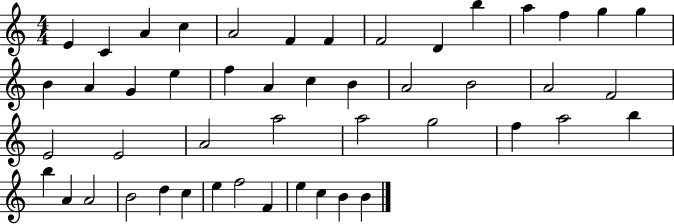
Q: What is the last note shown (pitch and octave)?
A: B4